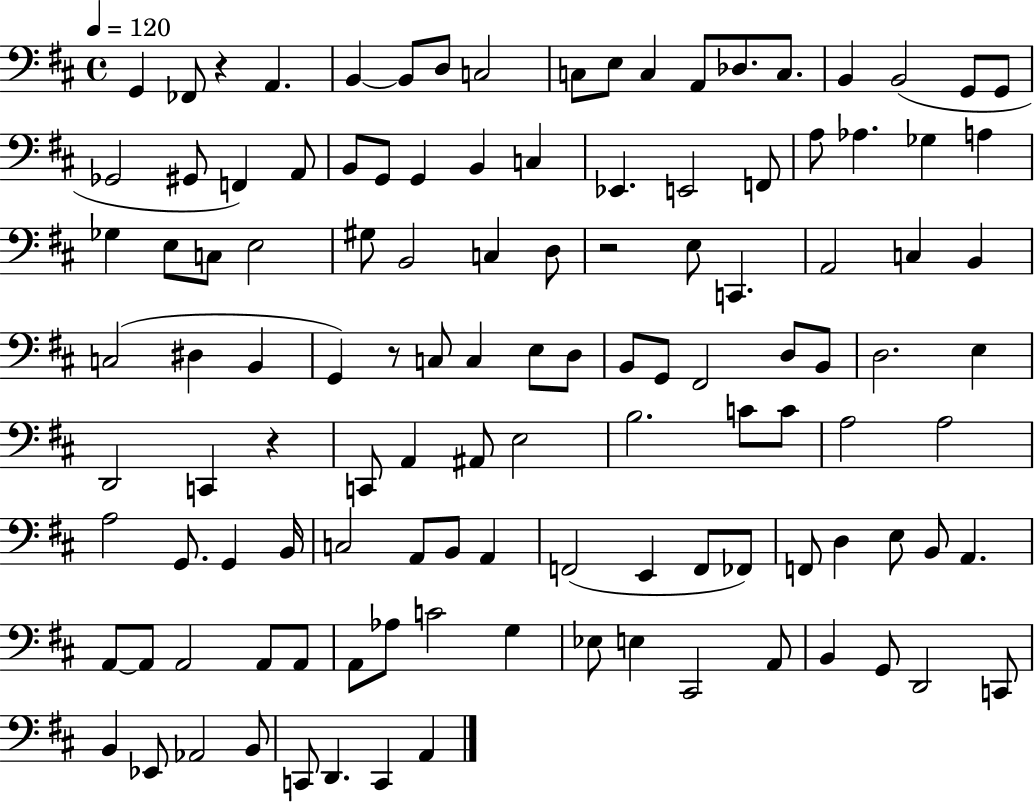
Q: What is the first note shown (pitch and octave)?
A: G2